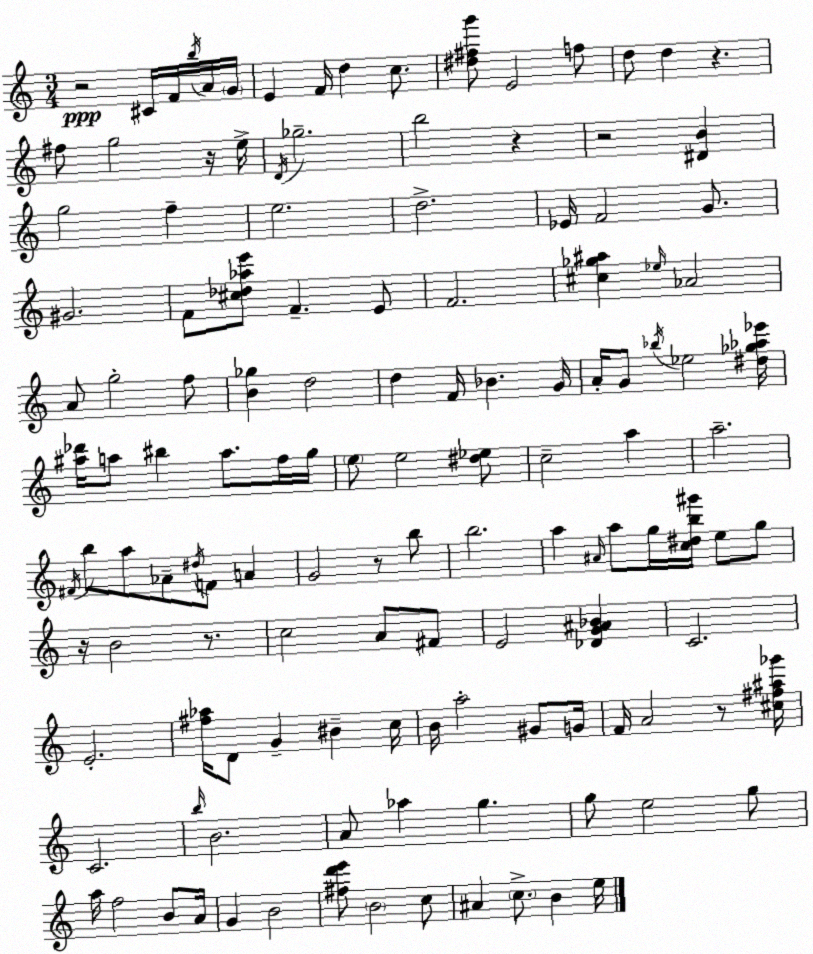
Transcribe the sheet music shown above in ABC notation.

X:1
T:
M:3/4
L:1/8
K:C
!ppp!z4 ^C/2 F/2 {/b/2} A/2 G/2 | E2 F/2 d2 c3/2 | [^d^fg'] E4 =f | d d2 z3 |
^f g4 z/2 !accent!e/2 | {/D/2} !tenuto!_g6 | b4 z2 | z4 [^DB]2 |
g4 !tenuto!f2 | e6 | !accent!d6 | _E/2 F4 G3/2 |
^G6 | F [^c_d_ae'] !tenuto!F3 E | F6 | [^c_g^a]2 {_e/2} _A4 |
A .g4 f | [B_g]2 d4 | d2 F/2 _B3 G/2 | .A/2 G {/_b/2} _e4 [^d_g_a_e']/2 |
[^a_d']/2 =a ^b2 =a3/2 f/2 g/2 | e e4 [^d_e] | !tenuto!c4 a2 | !tenuto!a6 |
{/^F/2} b a !tenuto!_A {/^d/2} =F =A2 | G4 z b | b6 | a2 {^A/2} =a g/2 [c^db^g']/2 e =g |
z/2 B4 z3/2 | c4 A ^F | E4 [_DG^A_B]2 | C6 |
.E6 | [^f_a]/2 D !tenuto!G2 !tenuto!^B2 c/2 | B/2 .a4 ^G =G/2 | F/2 A4 z [^c^f^a_g']/2 |
C6 | {b/2} B6 | A _a2 g3 | g e4 g |
a/2 f4 B A/2 | G2 B4 | [^fd'e'] B4 c | ^A2 !accent!c3/2 B2 e/2 |]